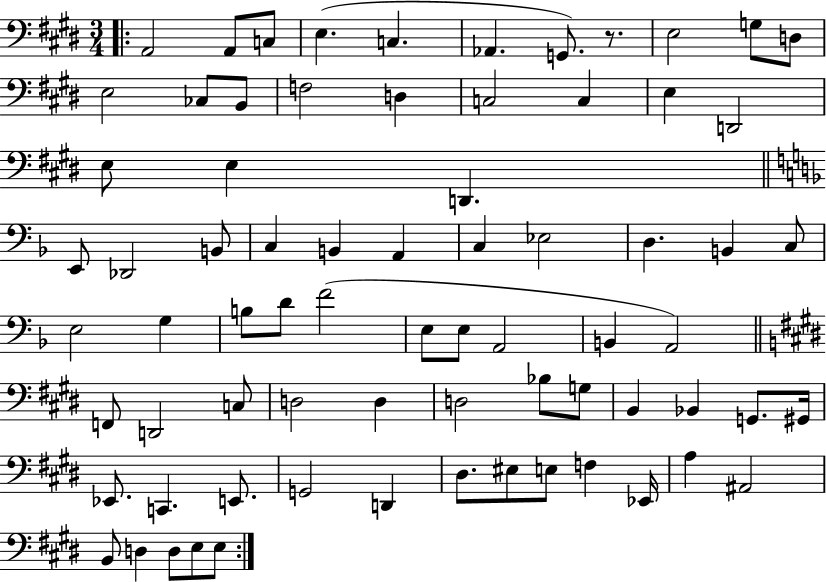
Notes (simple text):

A2/h A2/e C3/e E3/q. C3/q. Ab2/q. G2/e. R/e. E3/h G3/e D3/e E3/h Cb3/e B2/e F3/h D3/q C3/h C3/q E3/q D2/h E3/e E3/q D2/q. E2/e Db2/h B2/e C3/q B2/q A2/q C3/q Eb3/h D3/q. B2/q C3/e E3/h G3/q B3/e D4/e F4/h E3/e E3/e A2/h B2/q A2/h F2/e D2/h C3/e D3/h D3/q D3/h Bb3/e G3/e B2/q Bb2/q G2/e. G#2/s Eb2/e. C2/q. E2/e. G2/h D2/q D#3/e. E#3/e E3/e F3/q Eb2/s A3/q A#2/h B2/e D3/q D3/e E3/e E3/e